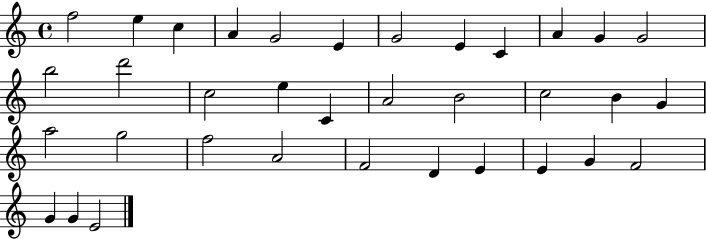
X:1
T:
M:C
L:1/8
K:C
f4 e2 c2 | A2 G4 E2 | G4 E2 C2 | A2 G2 G4 |
b4 d'4 | c4 e2 C2 | A4 B4 | c4 B2 G2 |
a4 g4 | f4 A4 | F4 D2 E2 | E2 G2 F4 |
G2 G2 E4 |]